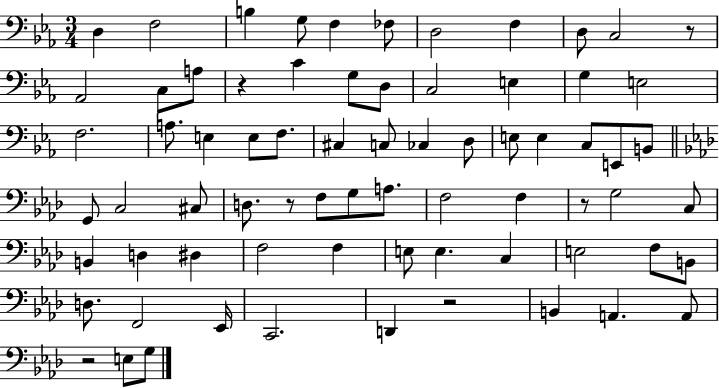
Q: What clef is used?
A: bass